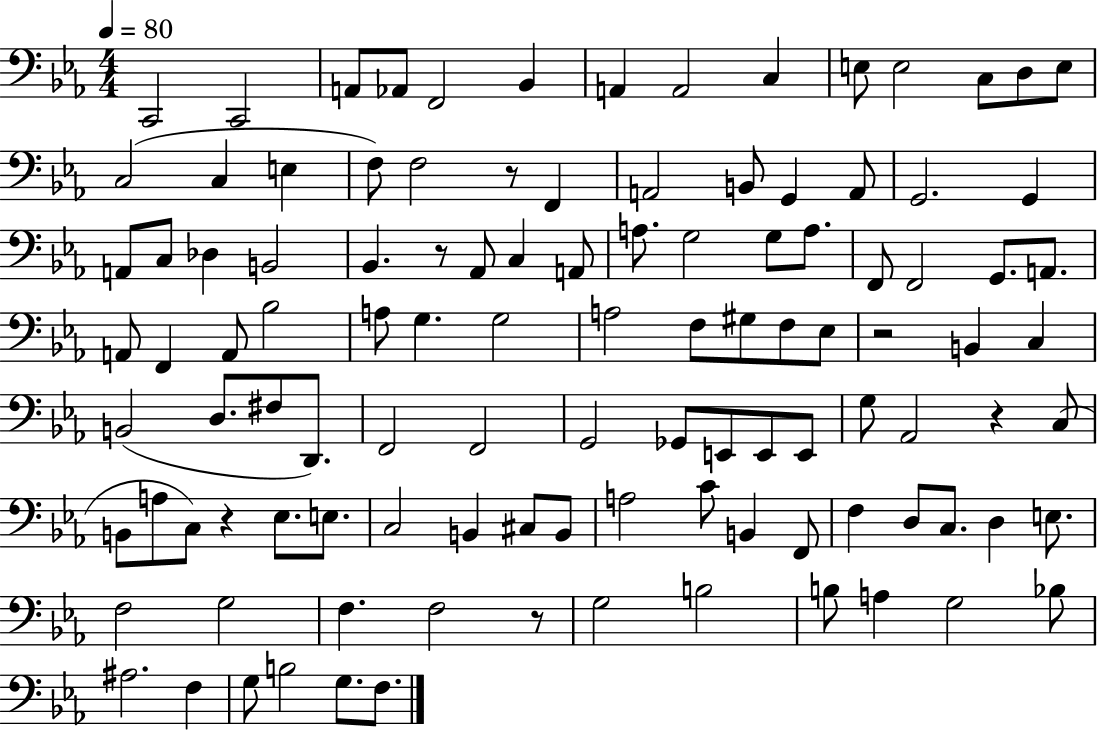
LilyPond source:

{
  \clef bass
  \numericTimeSignature
  \time 4/4
  \key ees \major
  \tempo 4 = 80
  c,2 c,2 | a,8 aes,8 f,2 bes,4 | a,4 a,2 c4 | e8 e2 c8 d8 e8 | \break c2( c4 e4 | f8) f2 r8 f,4 | a,2 b,8 g,4 a,8 | g,2. g,4 | \break a,8 c8 des4 b,2 | bes,4. r8 aes,8 c4 a,8 | a8. g2 g8 a8. | f,8 f,2 g,8. a,8. | \break a,8 f,4 a,8 bes2 | a8 g4. g2 | a2 f8 gis8 f8 ees8 | r2 b,4 c4 | \break b,2( d8. fis8 d,8.) | f,2 f,2 | g,2 ges,8 e,8 e,8 e,8 | g8 aes,2 r4 c8( | \break b,8 a8 c8) r4 ees8. e8. | c2 b,4 cis8 b,8 | a2 c'8 b,4 f,8 | f4 d8 c8. d4 e8. | \break f2 g2 | f4. f2 r8 | g2 b2 | b8 a4 g2 bes8 | \break ais2. f4 | g8 b2 g8. f8. | \bar "|."
}